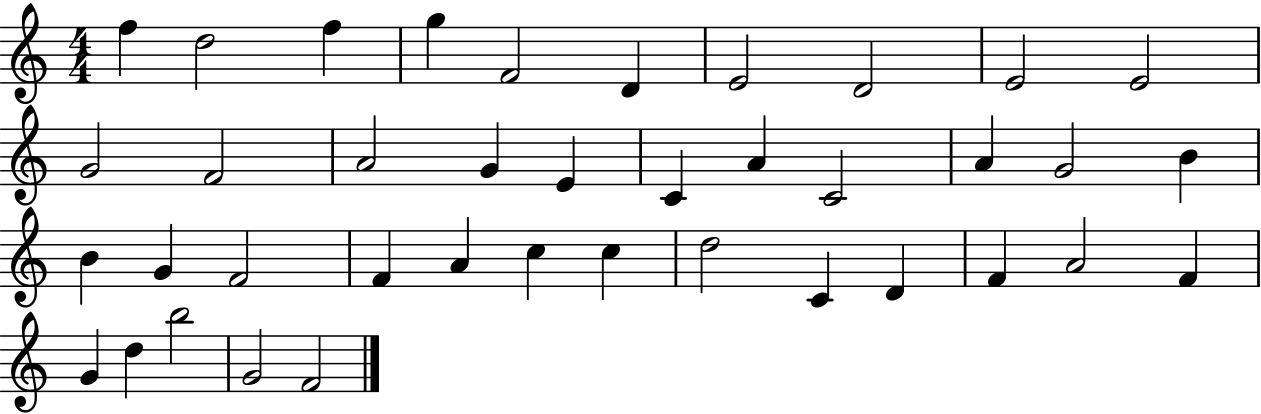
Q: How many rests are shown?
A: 0